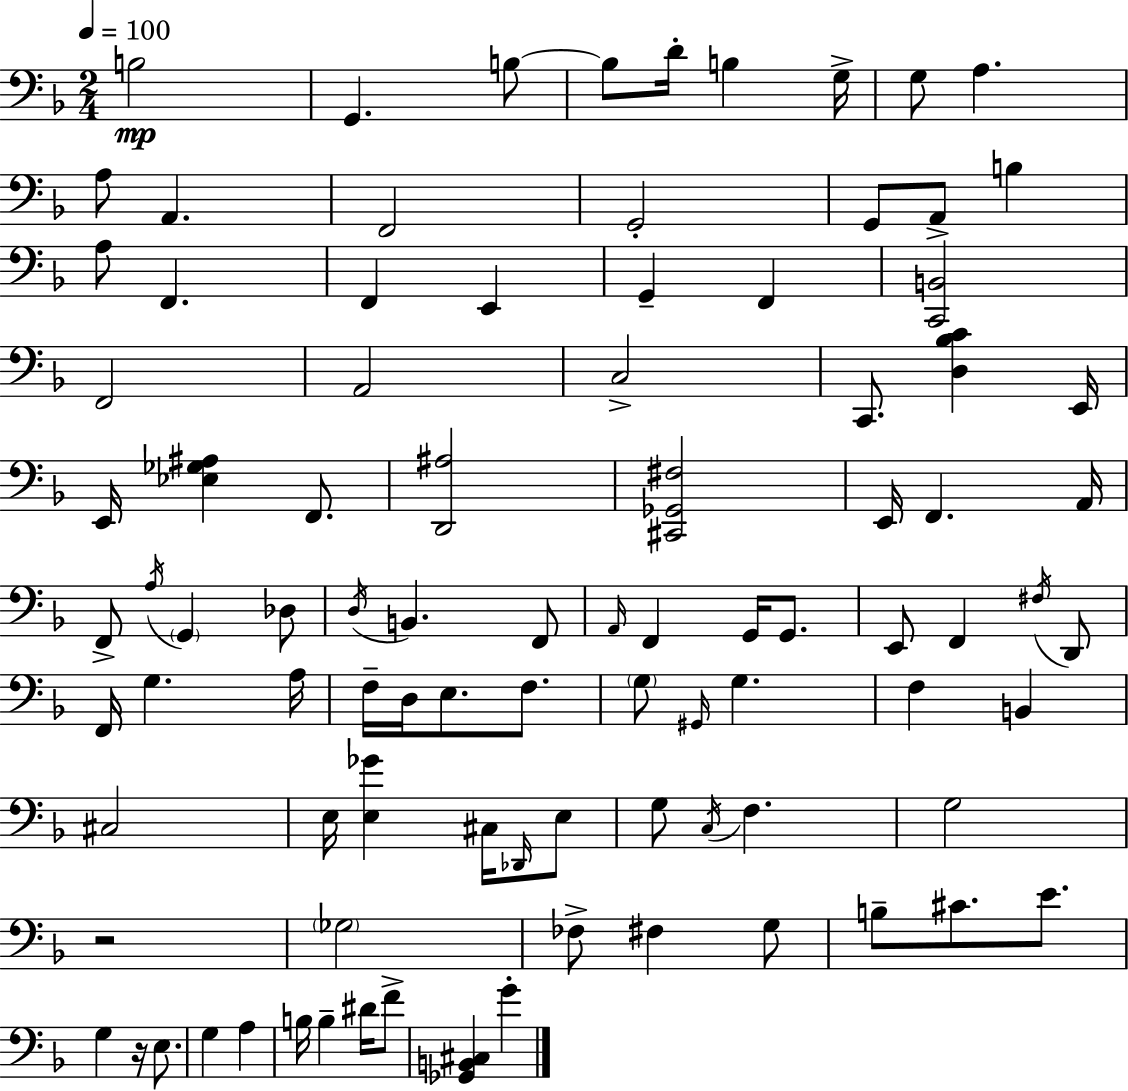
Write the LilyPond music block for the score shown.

{
  \clef bass
  \numericTimeSignature
  \time 2/4
  \key d \minor
  \tempo 4 = 100
  b2\mp | g,4. b8~ | b8 d'16-. b4 g16-> | g8 a4. | \break a8 a,4. | f,2 | g,2-. | g,8 a,8-> b4 | \break a8 f,4. | f,4 e,4 | g,4-- f,4 | <c, b,>2 | \break f,2 | a,2 | c2-> | c,8. <d bes c'>4 e,16 | \break e,16 <ees ges ais>4 f,8. | <d, ais>2 | <cis, ges, fis>2 | e,16 f,4. a,16 | \break f,8-> \acciaccatura { a16 } \parenthesize g,4 des8 | \acciaccatura { d16 } b,4. f,8 | \grace { a,16 } f,4 g,16 g,8. | e,8 f,4 \acciaccatura { fis16 } d,8 | \break f,16 g4. a16 | f16-- d16 e8. f8. | \parenthesize g8 \grace { gis,16 } g4. | f4 b,4 | \break cis2 | e16 <e ges'>4 cis16 \grace { des,16 } e8 | g8 \acciaccatura { c16 } f4. | g2 | \break r2 | \parenthesize ges2 | fes8-> fis4 g8 | b8-- cis'8. e'8. | \break g4 r16 e8. | g4 a4 | b16 b4-- dis'16 f'8-> | <ges, b, cis>4 g'4-. | \break \bar "|."
}